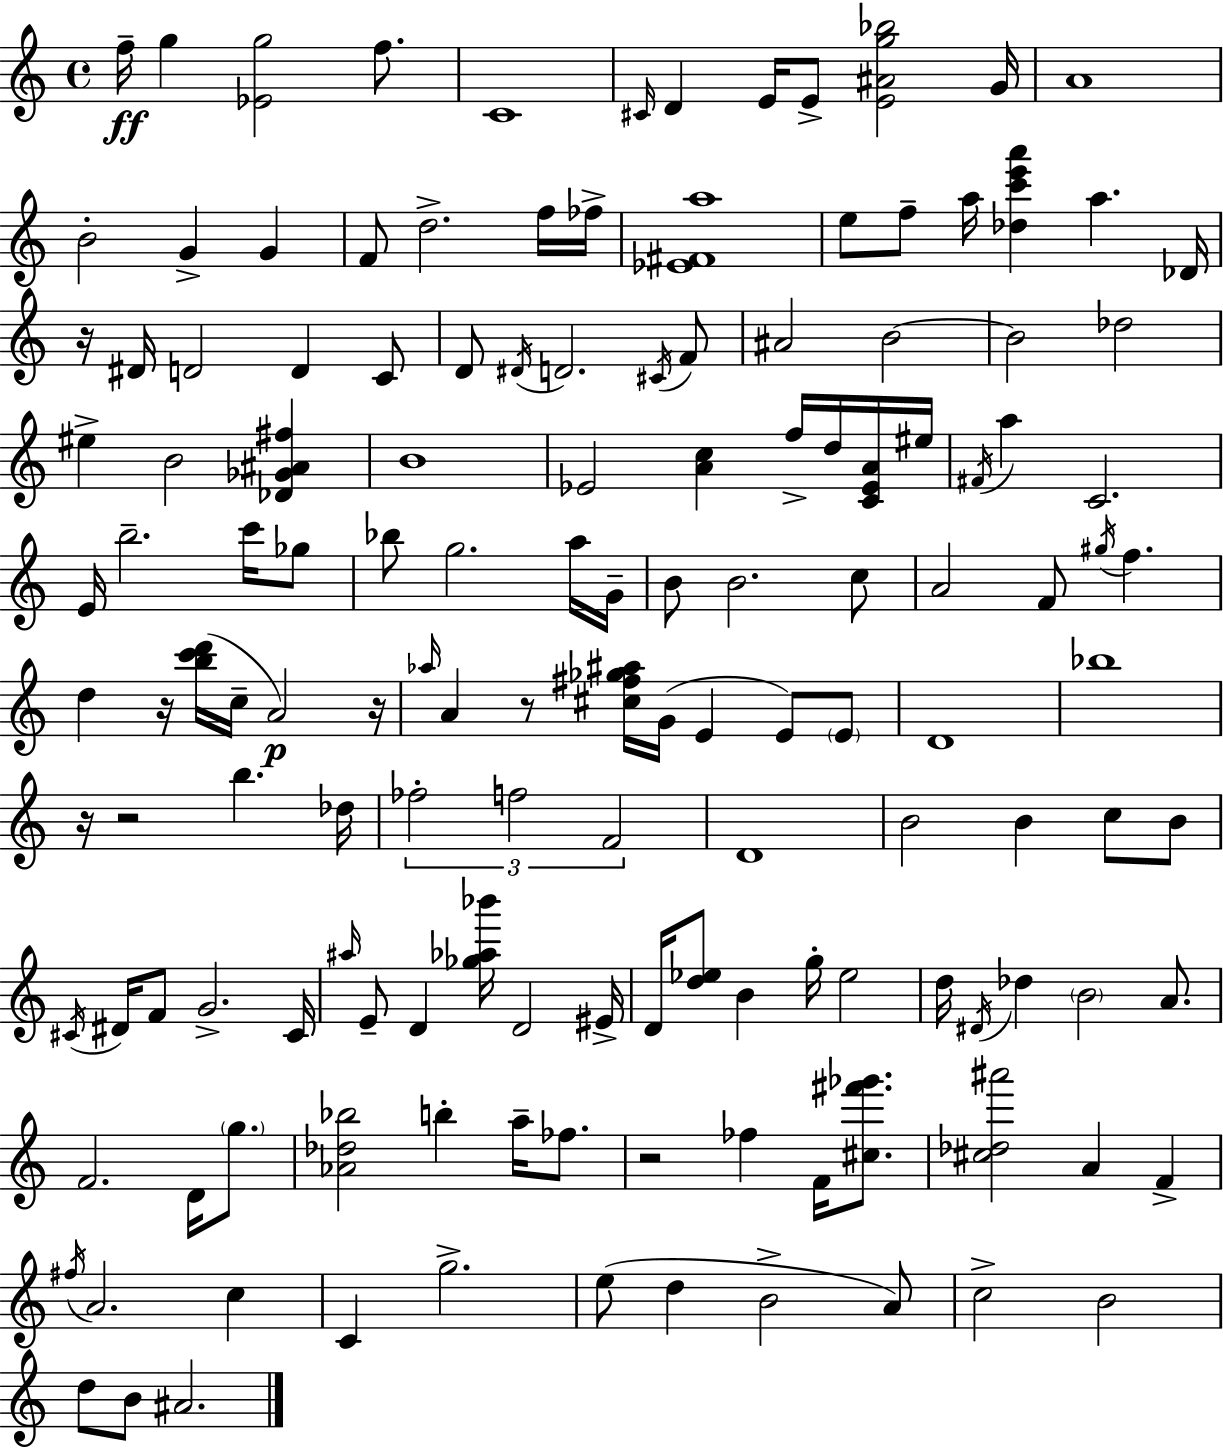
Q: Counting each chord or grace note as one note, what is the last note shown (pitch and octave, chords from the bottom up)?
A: A#4